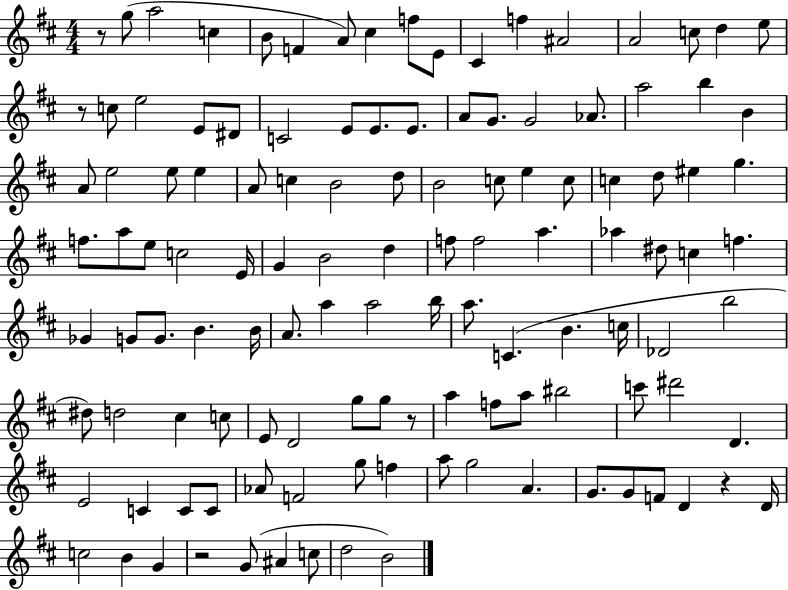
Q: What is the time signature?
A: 4/4